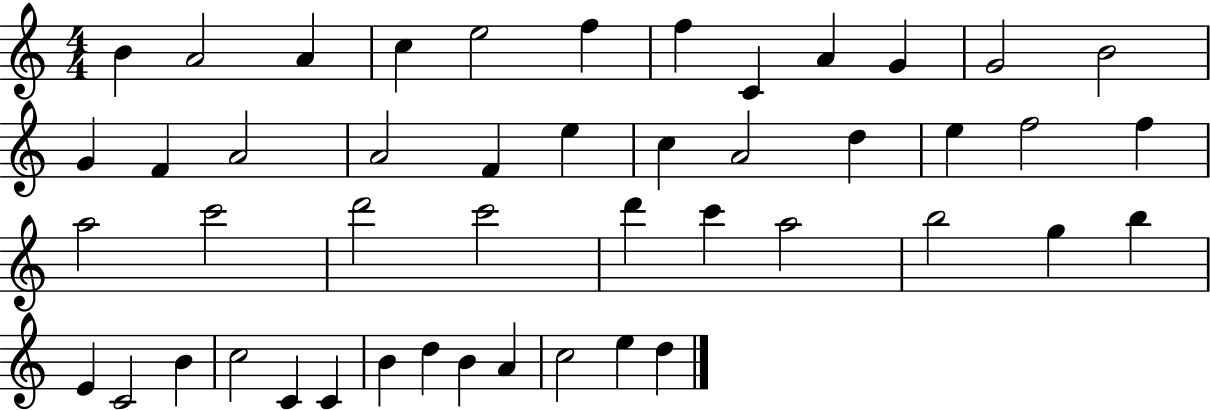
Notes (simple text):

B4/q A4/h A4/q C5/q E5/h F5/q F5/q C4/q A4/q G4/q G4/h B4/h G4/q F4/q A4/h A4/h F4/q E5/q C5/q A4/h D5/q E5/q F5/h F5/q A5/h C6/h D6/h C6/h D6/q C6/q A5/h B5/h G5/q B5/q E4/q C4/h B4/q C5/h C4/q C4/q B4/q D5/q B4/q A4/q C5/h E5/q D5/q